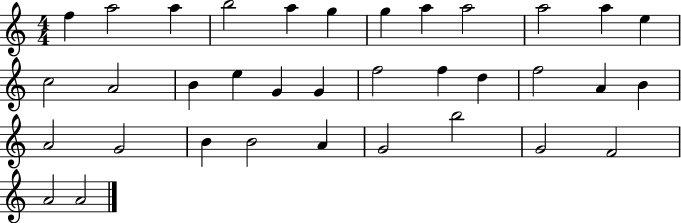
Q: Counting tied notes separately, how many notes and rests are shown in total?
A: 35